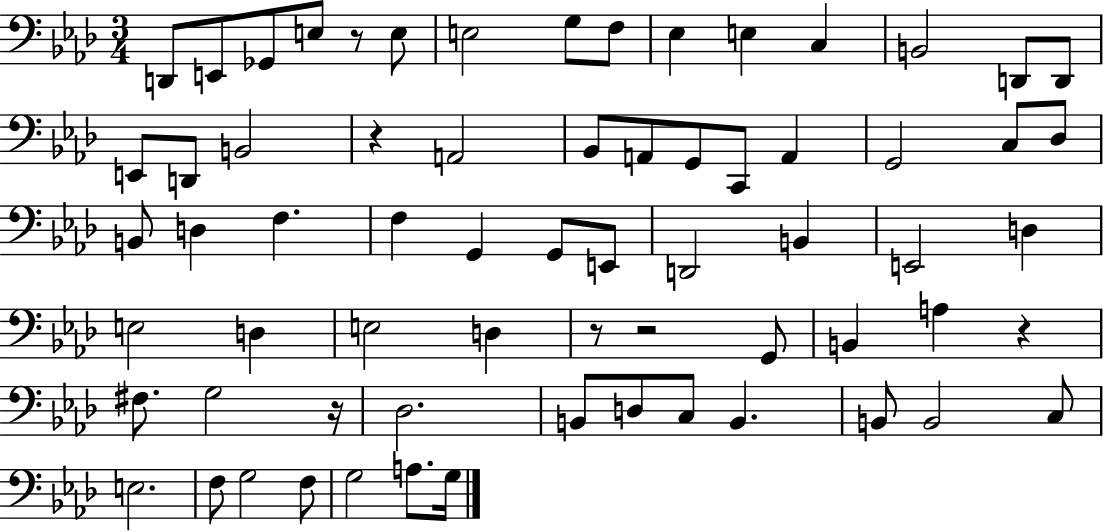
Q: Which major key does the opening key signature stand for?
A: Ab major